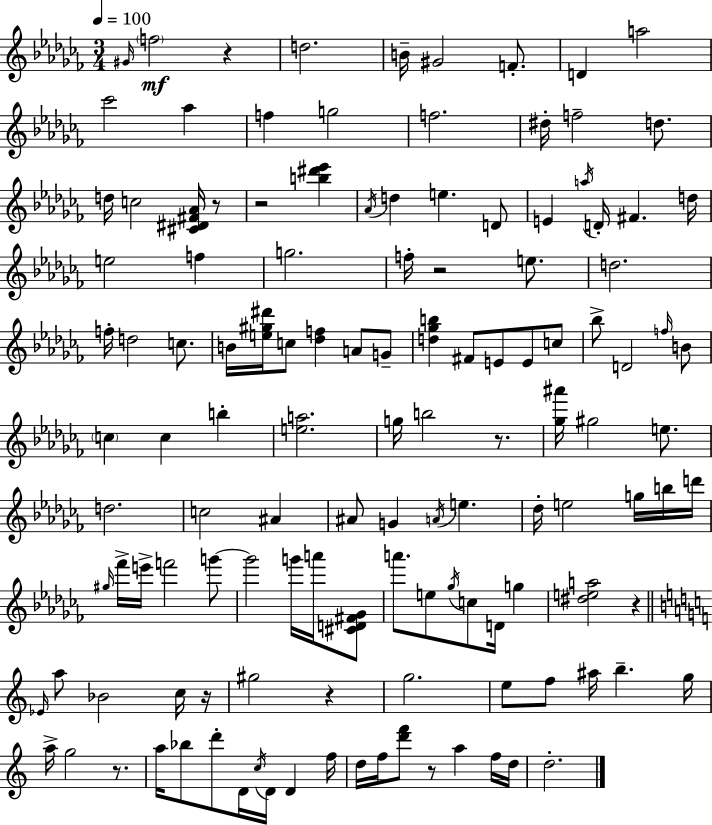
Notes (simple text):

{G#4/s} F5/h R/q D5/h. B4/s G#4/h F4/e. D4/q A5/h Cb6/h Ab5/q F5/q G5/h F5/h. D#5/s F5/h D5/e. D5/s C5/h [C#4,D#4,F#4,Ab4]/s R/e R/h [B5,D#6,Eb6]/q {Ab4/s} D5/q E5/q. D4/e E4/q {A5/s} D4/s F#4/q. D5/s E5/h F5/q G5/h. F5/s R/h E5/e. D5/h. F5/s D5/h C5/e. B4/s [E5,G#5,D#6]/s C5/e [Db5,F5]/q A4/e G4/e [D5,Gb5,B5]/q F#4/e E4/e E4/e C5/e Bb5/e D4/h {F5/s} B4/e C5/q C5/q B5/q [E5,A5]/h. G5/s B5/h R/e. [Gb5,A#6]/s G#5/h E5/e. D5/h. C5/h A#4/q A#4/e G4/q {A4/s} E5/q. Db5/s E5/h G5/s B5/s D6/s {G#5/s} Fb6/s E6/s F6/h G6/e G6/h G6/s A6/s [C#4,D4,F#4,Gb4]/e A6/e. E5/e {Gb5/s} C5/e D4/s G5/q [D#5,E5,A5]/h R/q {Eb4/s} A5/e Bb4/h C5/s R/s G#5/h R/q G5/h. E5/e F5/e A#5/s B5/q. G5/s A5/s G5/h R/e. A5/s Bb5/e D6/e D4/s {C5/s} D4/s D4/q F5/s D5/s F5/s [D6,F6]/e R/e A5/q F5/s D5/s D5/h.